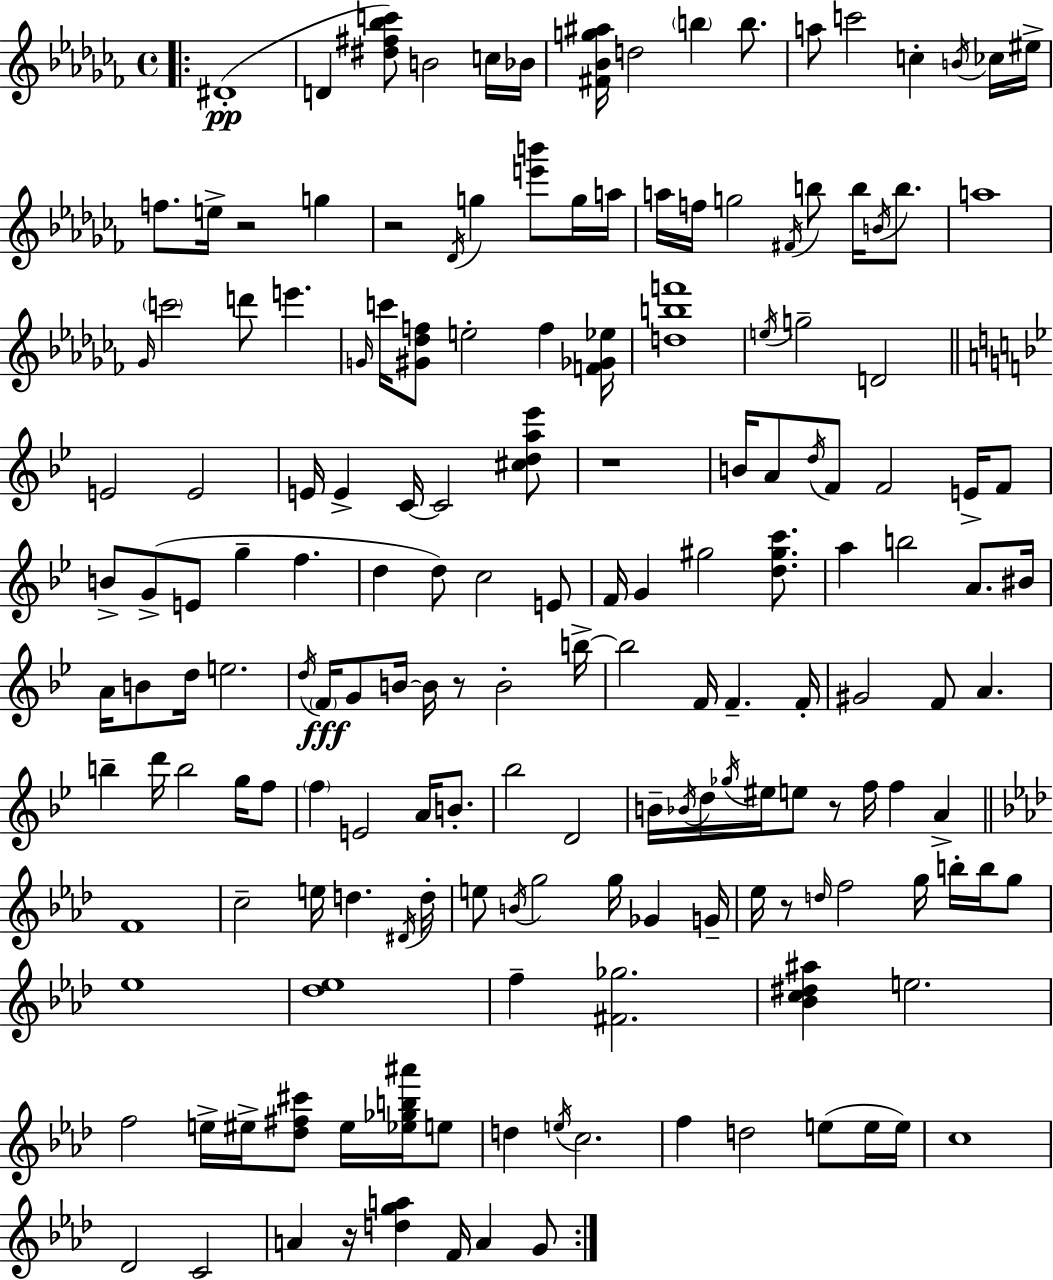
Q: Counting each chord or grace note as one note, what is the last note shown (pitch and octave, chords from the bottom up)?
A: G4